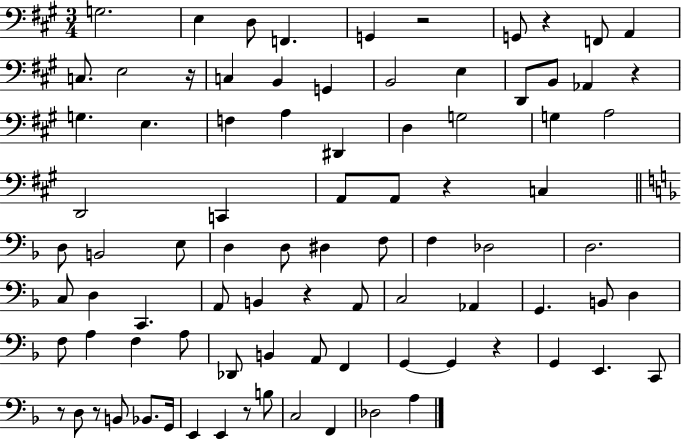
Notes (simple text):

G3/h. E3/q D3/e F2/q. G2/q R/h G2/e R/q F2/e A2/q C3/e. E3/h R/s C3/q B2/q G2/q B2/h E3/q D2/e B2/e Ab2/q R/q G3/q. E3/q. F3/q A3/q D#2/q D3/q G3/h G3/q A3/h D2/h C2/q A2/e A2/e R/q C3/q D3/e B2/h E3/e D3/q D3/e D#3/q F3/e F3/q Db3/h D3/h. C3/e D3/q C2/q. A2/e B2/q R/q A2/e C3/h Ab2/q G2/q. B2/e D3/q F3/e A3/q F3/q A3/e Db2/e B2/q A2/e F2/q G2/q G2/q R/q G2/q E2/q. C2/e R/e D3/e R/e B2/e Bb2/e. G2/s E2/q E2/q R/e B3/e C3/h F2/q Db3/h A3/q